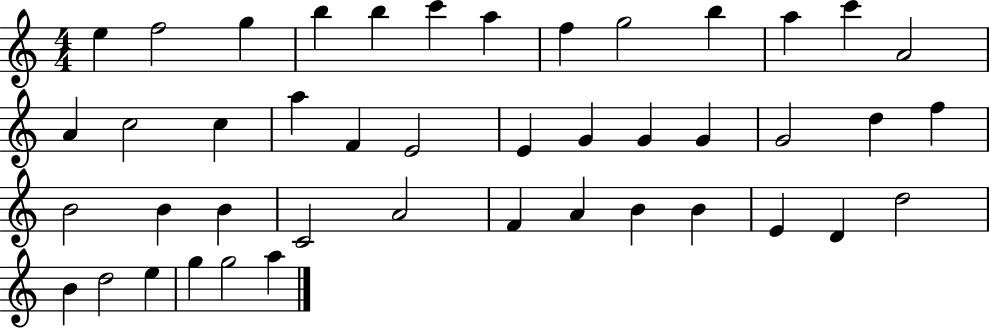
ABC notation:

X:1
T:
M:4/4
L:1/8
K:C
e2 f4 g2 | b2 b2 c'2 a2 | f2 g4 b2 | a2 c'2 A4 |
A2 c4 c2 | a2 F2 E4 | E2 G2 G2 G2 | G4 d2 f2 |
B4 B2 B2 | C4 A4 | F2 A2 B2 B2 | E2 D2 d4 |
B2 d4 e2 | g2 g4 a2 |]